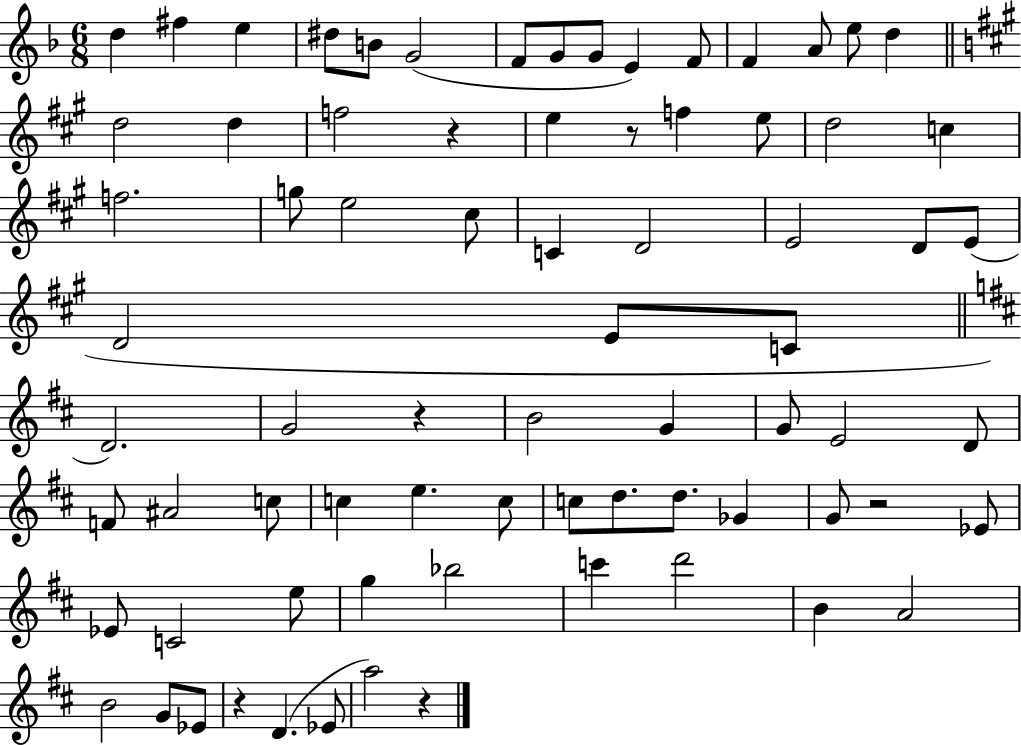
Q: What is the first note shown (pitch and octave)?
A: D5